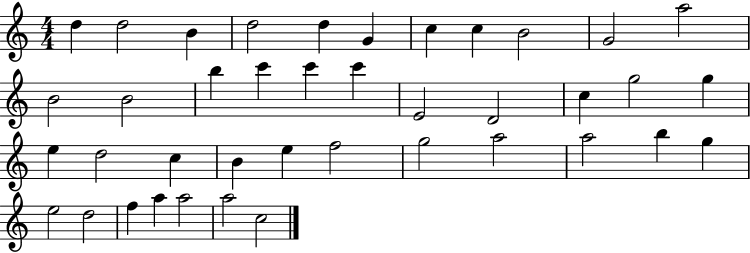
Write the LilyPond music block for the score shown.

{
  \clef treble
  \numericTimeSignature
  \time 4/4
  \key c \major
  d''4 d''2 b'4 | d''2 d''4 g'4 | c''4 c''4 b'2 | g'2 a''2 | \break b'2 b'2 | b''4 c'''4 c'''4 c'''4 | e'2 d'2 | c''4 g''2 g''4 | \break e''4 d''2 c''4 | b'4 e''4 f''2 | g''2 a''2 | a''2 b''4 g''4 | \break e''2 d''2 | f''4 a''4 a''2 | a''2 c''2 | \bar "|."
}